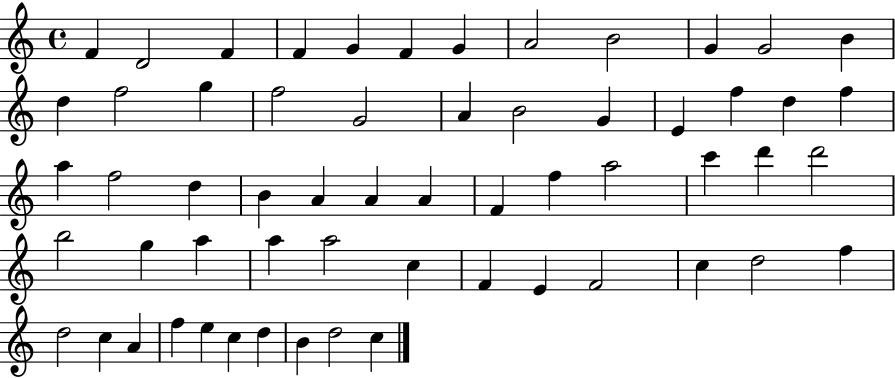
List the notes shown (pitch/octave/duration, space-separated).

F4/q D4/h F4/q F4/q G4/q F4/q G4/q A4/h B4/h G4/q G4/h B4/q D5/q F5/h G5/q F5/h G4/h A4/q B4/h G4/q E4/q F5/q D5/q F5/q A5/q F5/h D5/q B4/q A4/q A4/q A4/q F4/q F5/q A5/h C6/q D6/q D6/h B5/h G5/q A5/q A5/q A5/h C5/q F4/q E4/q F4/h C5/q D5/h F5/q D5/h C5/q A4/q F5/q E5/q C5/q D5/q B4/q D5/h C5/q